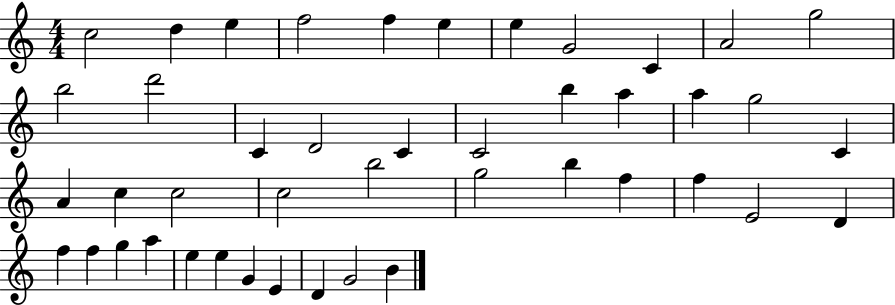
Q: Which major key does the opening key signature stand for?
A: C major